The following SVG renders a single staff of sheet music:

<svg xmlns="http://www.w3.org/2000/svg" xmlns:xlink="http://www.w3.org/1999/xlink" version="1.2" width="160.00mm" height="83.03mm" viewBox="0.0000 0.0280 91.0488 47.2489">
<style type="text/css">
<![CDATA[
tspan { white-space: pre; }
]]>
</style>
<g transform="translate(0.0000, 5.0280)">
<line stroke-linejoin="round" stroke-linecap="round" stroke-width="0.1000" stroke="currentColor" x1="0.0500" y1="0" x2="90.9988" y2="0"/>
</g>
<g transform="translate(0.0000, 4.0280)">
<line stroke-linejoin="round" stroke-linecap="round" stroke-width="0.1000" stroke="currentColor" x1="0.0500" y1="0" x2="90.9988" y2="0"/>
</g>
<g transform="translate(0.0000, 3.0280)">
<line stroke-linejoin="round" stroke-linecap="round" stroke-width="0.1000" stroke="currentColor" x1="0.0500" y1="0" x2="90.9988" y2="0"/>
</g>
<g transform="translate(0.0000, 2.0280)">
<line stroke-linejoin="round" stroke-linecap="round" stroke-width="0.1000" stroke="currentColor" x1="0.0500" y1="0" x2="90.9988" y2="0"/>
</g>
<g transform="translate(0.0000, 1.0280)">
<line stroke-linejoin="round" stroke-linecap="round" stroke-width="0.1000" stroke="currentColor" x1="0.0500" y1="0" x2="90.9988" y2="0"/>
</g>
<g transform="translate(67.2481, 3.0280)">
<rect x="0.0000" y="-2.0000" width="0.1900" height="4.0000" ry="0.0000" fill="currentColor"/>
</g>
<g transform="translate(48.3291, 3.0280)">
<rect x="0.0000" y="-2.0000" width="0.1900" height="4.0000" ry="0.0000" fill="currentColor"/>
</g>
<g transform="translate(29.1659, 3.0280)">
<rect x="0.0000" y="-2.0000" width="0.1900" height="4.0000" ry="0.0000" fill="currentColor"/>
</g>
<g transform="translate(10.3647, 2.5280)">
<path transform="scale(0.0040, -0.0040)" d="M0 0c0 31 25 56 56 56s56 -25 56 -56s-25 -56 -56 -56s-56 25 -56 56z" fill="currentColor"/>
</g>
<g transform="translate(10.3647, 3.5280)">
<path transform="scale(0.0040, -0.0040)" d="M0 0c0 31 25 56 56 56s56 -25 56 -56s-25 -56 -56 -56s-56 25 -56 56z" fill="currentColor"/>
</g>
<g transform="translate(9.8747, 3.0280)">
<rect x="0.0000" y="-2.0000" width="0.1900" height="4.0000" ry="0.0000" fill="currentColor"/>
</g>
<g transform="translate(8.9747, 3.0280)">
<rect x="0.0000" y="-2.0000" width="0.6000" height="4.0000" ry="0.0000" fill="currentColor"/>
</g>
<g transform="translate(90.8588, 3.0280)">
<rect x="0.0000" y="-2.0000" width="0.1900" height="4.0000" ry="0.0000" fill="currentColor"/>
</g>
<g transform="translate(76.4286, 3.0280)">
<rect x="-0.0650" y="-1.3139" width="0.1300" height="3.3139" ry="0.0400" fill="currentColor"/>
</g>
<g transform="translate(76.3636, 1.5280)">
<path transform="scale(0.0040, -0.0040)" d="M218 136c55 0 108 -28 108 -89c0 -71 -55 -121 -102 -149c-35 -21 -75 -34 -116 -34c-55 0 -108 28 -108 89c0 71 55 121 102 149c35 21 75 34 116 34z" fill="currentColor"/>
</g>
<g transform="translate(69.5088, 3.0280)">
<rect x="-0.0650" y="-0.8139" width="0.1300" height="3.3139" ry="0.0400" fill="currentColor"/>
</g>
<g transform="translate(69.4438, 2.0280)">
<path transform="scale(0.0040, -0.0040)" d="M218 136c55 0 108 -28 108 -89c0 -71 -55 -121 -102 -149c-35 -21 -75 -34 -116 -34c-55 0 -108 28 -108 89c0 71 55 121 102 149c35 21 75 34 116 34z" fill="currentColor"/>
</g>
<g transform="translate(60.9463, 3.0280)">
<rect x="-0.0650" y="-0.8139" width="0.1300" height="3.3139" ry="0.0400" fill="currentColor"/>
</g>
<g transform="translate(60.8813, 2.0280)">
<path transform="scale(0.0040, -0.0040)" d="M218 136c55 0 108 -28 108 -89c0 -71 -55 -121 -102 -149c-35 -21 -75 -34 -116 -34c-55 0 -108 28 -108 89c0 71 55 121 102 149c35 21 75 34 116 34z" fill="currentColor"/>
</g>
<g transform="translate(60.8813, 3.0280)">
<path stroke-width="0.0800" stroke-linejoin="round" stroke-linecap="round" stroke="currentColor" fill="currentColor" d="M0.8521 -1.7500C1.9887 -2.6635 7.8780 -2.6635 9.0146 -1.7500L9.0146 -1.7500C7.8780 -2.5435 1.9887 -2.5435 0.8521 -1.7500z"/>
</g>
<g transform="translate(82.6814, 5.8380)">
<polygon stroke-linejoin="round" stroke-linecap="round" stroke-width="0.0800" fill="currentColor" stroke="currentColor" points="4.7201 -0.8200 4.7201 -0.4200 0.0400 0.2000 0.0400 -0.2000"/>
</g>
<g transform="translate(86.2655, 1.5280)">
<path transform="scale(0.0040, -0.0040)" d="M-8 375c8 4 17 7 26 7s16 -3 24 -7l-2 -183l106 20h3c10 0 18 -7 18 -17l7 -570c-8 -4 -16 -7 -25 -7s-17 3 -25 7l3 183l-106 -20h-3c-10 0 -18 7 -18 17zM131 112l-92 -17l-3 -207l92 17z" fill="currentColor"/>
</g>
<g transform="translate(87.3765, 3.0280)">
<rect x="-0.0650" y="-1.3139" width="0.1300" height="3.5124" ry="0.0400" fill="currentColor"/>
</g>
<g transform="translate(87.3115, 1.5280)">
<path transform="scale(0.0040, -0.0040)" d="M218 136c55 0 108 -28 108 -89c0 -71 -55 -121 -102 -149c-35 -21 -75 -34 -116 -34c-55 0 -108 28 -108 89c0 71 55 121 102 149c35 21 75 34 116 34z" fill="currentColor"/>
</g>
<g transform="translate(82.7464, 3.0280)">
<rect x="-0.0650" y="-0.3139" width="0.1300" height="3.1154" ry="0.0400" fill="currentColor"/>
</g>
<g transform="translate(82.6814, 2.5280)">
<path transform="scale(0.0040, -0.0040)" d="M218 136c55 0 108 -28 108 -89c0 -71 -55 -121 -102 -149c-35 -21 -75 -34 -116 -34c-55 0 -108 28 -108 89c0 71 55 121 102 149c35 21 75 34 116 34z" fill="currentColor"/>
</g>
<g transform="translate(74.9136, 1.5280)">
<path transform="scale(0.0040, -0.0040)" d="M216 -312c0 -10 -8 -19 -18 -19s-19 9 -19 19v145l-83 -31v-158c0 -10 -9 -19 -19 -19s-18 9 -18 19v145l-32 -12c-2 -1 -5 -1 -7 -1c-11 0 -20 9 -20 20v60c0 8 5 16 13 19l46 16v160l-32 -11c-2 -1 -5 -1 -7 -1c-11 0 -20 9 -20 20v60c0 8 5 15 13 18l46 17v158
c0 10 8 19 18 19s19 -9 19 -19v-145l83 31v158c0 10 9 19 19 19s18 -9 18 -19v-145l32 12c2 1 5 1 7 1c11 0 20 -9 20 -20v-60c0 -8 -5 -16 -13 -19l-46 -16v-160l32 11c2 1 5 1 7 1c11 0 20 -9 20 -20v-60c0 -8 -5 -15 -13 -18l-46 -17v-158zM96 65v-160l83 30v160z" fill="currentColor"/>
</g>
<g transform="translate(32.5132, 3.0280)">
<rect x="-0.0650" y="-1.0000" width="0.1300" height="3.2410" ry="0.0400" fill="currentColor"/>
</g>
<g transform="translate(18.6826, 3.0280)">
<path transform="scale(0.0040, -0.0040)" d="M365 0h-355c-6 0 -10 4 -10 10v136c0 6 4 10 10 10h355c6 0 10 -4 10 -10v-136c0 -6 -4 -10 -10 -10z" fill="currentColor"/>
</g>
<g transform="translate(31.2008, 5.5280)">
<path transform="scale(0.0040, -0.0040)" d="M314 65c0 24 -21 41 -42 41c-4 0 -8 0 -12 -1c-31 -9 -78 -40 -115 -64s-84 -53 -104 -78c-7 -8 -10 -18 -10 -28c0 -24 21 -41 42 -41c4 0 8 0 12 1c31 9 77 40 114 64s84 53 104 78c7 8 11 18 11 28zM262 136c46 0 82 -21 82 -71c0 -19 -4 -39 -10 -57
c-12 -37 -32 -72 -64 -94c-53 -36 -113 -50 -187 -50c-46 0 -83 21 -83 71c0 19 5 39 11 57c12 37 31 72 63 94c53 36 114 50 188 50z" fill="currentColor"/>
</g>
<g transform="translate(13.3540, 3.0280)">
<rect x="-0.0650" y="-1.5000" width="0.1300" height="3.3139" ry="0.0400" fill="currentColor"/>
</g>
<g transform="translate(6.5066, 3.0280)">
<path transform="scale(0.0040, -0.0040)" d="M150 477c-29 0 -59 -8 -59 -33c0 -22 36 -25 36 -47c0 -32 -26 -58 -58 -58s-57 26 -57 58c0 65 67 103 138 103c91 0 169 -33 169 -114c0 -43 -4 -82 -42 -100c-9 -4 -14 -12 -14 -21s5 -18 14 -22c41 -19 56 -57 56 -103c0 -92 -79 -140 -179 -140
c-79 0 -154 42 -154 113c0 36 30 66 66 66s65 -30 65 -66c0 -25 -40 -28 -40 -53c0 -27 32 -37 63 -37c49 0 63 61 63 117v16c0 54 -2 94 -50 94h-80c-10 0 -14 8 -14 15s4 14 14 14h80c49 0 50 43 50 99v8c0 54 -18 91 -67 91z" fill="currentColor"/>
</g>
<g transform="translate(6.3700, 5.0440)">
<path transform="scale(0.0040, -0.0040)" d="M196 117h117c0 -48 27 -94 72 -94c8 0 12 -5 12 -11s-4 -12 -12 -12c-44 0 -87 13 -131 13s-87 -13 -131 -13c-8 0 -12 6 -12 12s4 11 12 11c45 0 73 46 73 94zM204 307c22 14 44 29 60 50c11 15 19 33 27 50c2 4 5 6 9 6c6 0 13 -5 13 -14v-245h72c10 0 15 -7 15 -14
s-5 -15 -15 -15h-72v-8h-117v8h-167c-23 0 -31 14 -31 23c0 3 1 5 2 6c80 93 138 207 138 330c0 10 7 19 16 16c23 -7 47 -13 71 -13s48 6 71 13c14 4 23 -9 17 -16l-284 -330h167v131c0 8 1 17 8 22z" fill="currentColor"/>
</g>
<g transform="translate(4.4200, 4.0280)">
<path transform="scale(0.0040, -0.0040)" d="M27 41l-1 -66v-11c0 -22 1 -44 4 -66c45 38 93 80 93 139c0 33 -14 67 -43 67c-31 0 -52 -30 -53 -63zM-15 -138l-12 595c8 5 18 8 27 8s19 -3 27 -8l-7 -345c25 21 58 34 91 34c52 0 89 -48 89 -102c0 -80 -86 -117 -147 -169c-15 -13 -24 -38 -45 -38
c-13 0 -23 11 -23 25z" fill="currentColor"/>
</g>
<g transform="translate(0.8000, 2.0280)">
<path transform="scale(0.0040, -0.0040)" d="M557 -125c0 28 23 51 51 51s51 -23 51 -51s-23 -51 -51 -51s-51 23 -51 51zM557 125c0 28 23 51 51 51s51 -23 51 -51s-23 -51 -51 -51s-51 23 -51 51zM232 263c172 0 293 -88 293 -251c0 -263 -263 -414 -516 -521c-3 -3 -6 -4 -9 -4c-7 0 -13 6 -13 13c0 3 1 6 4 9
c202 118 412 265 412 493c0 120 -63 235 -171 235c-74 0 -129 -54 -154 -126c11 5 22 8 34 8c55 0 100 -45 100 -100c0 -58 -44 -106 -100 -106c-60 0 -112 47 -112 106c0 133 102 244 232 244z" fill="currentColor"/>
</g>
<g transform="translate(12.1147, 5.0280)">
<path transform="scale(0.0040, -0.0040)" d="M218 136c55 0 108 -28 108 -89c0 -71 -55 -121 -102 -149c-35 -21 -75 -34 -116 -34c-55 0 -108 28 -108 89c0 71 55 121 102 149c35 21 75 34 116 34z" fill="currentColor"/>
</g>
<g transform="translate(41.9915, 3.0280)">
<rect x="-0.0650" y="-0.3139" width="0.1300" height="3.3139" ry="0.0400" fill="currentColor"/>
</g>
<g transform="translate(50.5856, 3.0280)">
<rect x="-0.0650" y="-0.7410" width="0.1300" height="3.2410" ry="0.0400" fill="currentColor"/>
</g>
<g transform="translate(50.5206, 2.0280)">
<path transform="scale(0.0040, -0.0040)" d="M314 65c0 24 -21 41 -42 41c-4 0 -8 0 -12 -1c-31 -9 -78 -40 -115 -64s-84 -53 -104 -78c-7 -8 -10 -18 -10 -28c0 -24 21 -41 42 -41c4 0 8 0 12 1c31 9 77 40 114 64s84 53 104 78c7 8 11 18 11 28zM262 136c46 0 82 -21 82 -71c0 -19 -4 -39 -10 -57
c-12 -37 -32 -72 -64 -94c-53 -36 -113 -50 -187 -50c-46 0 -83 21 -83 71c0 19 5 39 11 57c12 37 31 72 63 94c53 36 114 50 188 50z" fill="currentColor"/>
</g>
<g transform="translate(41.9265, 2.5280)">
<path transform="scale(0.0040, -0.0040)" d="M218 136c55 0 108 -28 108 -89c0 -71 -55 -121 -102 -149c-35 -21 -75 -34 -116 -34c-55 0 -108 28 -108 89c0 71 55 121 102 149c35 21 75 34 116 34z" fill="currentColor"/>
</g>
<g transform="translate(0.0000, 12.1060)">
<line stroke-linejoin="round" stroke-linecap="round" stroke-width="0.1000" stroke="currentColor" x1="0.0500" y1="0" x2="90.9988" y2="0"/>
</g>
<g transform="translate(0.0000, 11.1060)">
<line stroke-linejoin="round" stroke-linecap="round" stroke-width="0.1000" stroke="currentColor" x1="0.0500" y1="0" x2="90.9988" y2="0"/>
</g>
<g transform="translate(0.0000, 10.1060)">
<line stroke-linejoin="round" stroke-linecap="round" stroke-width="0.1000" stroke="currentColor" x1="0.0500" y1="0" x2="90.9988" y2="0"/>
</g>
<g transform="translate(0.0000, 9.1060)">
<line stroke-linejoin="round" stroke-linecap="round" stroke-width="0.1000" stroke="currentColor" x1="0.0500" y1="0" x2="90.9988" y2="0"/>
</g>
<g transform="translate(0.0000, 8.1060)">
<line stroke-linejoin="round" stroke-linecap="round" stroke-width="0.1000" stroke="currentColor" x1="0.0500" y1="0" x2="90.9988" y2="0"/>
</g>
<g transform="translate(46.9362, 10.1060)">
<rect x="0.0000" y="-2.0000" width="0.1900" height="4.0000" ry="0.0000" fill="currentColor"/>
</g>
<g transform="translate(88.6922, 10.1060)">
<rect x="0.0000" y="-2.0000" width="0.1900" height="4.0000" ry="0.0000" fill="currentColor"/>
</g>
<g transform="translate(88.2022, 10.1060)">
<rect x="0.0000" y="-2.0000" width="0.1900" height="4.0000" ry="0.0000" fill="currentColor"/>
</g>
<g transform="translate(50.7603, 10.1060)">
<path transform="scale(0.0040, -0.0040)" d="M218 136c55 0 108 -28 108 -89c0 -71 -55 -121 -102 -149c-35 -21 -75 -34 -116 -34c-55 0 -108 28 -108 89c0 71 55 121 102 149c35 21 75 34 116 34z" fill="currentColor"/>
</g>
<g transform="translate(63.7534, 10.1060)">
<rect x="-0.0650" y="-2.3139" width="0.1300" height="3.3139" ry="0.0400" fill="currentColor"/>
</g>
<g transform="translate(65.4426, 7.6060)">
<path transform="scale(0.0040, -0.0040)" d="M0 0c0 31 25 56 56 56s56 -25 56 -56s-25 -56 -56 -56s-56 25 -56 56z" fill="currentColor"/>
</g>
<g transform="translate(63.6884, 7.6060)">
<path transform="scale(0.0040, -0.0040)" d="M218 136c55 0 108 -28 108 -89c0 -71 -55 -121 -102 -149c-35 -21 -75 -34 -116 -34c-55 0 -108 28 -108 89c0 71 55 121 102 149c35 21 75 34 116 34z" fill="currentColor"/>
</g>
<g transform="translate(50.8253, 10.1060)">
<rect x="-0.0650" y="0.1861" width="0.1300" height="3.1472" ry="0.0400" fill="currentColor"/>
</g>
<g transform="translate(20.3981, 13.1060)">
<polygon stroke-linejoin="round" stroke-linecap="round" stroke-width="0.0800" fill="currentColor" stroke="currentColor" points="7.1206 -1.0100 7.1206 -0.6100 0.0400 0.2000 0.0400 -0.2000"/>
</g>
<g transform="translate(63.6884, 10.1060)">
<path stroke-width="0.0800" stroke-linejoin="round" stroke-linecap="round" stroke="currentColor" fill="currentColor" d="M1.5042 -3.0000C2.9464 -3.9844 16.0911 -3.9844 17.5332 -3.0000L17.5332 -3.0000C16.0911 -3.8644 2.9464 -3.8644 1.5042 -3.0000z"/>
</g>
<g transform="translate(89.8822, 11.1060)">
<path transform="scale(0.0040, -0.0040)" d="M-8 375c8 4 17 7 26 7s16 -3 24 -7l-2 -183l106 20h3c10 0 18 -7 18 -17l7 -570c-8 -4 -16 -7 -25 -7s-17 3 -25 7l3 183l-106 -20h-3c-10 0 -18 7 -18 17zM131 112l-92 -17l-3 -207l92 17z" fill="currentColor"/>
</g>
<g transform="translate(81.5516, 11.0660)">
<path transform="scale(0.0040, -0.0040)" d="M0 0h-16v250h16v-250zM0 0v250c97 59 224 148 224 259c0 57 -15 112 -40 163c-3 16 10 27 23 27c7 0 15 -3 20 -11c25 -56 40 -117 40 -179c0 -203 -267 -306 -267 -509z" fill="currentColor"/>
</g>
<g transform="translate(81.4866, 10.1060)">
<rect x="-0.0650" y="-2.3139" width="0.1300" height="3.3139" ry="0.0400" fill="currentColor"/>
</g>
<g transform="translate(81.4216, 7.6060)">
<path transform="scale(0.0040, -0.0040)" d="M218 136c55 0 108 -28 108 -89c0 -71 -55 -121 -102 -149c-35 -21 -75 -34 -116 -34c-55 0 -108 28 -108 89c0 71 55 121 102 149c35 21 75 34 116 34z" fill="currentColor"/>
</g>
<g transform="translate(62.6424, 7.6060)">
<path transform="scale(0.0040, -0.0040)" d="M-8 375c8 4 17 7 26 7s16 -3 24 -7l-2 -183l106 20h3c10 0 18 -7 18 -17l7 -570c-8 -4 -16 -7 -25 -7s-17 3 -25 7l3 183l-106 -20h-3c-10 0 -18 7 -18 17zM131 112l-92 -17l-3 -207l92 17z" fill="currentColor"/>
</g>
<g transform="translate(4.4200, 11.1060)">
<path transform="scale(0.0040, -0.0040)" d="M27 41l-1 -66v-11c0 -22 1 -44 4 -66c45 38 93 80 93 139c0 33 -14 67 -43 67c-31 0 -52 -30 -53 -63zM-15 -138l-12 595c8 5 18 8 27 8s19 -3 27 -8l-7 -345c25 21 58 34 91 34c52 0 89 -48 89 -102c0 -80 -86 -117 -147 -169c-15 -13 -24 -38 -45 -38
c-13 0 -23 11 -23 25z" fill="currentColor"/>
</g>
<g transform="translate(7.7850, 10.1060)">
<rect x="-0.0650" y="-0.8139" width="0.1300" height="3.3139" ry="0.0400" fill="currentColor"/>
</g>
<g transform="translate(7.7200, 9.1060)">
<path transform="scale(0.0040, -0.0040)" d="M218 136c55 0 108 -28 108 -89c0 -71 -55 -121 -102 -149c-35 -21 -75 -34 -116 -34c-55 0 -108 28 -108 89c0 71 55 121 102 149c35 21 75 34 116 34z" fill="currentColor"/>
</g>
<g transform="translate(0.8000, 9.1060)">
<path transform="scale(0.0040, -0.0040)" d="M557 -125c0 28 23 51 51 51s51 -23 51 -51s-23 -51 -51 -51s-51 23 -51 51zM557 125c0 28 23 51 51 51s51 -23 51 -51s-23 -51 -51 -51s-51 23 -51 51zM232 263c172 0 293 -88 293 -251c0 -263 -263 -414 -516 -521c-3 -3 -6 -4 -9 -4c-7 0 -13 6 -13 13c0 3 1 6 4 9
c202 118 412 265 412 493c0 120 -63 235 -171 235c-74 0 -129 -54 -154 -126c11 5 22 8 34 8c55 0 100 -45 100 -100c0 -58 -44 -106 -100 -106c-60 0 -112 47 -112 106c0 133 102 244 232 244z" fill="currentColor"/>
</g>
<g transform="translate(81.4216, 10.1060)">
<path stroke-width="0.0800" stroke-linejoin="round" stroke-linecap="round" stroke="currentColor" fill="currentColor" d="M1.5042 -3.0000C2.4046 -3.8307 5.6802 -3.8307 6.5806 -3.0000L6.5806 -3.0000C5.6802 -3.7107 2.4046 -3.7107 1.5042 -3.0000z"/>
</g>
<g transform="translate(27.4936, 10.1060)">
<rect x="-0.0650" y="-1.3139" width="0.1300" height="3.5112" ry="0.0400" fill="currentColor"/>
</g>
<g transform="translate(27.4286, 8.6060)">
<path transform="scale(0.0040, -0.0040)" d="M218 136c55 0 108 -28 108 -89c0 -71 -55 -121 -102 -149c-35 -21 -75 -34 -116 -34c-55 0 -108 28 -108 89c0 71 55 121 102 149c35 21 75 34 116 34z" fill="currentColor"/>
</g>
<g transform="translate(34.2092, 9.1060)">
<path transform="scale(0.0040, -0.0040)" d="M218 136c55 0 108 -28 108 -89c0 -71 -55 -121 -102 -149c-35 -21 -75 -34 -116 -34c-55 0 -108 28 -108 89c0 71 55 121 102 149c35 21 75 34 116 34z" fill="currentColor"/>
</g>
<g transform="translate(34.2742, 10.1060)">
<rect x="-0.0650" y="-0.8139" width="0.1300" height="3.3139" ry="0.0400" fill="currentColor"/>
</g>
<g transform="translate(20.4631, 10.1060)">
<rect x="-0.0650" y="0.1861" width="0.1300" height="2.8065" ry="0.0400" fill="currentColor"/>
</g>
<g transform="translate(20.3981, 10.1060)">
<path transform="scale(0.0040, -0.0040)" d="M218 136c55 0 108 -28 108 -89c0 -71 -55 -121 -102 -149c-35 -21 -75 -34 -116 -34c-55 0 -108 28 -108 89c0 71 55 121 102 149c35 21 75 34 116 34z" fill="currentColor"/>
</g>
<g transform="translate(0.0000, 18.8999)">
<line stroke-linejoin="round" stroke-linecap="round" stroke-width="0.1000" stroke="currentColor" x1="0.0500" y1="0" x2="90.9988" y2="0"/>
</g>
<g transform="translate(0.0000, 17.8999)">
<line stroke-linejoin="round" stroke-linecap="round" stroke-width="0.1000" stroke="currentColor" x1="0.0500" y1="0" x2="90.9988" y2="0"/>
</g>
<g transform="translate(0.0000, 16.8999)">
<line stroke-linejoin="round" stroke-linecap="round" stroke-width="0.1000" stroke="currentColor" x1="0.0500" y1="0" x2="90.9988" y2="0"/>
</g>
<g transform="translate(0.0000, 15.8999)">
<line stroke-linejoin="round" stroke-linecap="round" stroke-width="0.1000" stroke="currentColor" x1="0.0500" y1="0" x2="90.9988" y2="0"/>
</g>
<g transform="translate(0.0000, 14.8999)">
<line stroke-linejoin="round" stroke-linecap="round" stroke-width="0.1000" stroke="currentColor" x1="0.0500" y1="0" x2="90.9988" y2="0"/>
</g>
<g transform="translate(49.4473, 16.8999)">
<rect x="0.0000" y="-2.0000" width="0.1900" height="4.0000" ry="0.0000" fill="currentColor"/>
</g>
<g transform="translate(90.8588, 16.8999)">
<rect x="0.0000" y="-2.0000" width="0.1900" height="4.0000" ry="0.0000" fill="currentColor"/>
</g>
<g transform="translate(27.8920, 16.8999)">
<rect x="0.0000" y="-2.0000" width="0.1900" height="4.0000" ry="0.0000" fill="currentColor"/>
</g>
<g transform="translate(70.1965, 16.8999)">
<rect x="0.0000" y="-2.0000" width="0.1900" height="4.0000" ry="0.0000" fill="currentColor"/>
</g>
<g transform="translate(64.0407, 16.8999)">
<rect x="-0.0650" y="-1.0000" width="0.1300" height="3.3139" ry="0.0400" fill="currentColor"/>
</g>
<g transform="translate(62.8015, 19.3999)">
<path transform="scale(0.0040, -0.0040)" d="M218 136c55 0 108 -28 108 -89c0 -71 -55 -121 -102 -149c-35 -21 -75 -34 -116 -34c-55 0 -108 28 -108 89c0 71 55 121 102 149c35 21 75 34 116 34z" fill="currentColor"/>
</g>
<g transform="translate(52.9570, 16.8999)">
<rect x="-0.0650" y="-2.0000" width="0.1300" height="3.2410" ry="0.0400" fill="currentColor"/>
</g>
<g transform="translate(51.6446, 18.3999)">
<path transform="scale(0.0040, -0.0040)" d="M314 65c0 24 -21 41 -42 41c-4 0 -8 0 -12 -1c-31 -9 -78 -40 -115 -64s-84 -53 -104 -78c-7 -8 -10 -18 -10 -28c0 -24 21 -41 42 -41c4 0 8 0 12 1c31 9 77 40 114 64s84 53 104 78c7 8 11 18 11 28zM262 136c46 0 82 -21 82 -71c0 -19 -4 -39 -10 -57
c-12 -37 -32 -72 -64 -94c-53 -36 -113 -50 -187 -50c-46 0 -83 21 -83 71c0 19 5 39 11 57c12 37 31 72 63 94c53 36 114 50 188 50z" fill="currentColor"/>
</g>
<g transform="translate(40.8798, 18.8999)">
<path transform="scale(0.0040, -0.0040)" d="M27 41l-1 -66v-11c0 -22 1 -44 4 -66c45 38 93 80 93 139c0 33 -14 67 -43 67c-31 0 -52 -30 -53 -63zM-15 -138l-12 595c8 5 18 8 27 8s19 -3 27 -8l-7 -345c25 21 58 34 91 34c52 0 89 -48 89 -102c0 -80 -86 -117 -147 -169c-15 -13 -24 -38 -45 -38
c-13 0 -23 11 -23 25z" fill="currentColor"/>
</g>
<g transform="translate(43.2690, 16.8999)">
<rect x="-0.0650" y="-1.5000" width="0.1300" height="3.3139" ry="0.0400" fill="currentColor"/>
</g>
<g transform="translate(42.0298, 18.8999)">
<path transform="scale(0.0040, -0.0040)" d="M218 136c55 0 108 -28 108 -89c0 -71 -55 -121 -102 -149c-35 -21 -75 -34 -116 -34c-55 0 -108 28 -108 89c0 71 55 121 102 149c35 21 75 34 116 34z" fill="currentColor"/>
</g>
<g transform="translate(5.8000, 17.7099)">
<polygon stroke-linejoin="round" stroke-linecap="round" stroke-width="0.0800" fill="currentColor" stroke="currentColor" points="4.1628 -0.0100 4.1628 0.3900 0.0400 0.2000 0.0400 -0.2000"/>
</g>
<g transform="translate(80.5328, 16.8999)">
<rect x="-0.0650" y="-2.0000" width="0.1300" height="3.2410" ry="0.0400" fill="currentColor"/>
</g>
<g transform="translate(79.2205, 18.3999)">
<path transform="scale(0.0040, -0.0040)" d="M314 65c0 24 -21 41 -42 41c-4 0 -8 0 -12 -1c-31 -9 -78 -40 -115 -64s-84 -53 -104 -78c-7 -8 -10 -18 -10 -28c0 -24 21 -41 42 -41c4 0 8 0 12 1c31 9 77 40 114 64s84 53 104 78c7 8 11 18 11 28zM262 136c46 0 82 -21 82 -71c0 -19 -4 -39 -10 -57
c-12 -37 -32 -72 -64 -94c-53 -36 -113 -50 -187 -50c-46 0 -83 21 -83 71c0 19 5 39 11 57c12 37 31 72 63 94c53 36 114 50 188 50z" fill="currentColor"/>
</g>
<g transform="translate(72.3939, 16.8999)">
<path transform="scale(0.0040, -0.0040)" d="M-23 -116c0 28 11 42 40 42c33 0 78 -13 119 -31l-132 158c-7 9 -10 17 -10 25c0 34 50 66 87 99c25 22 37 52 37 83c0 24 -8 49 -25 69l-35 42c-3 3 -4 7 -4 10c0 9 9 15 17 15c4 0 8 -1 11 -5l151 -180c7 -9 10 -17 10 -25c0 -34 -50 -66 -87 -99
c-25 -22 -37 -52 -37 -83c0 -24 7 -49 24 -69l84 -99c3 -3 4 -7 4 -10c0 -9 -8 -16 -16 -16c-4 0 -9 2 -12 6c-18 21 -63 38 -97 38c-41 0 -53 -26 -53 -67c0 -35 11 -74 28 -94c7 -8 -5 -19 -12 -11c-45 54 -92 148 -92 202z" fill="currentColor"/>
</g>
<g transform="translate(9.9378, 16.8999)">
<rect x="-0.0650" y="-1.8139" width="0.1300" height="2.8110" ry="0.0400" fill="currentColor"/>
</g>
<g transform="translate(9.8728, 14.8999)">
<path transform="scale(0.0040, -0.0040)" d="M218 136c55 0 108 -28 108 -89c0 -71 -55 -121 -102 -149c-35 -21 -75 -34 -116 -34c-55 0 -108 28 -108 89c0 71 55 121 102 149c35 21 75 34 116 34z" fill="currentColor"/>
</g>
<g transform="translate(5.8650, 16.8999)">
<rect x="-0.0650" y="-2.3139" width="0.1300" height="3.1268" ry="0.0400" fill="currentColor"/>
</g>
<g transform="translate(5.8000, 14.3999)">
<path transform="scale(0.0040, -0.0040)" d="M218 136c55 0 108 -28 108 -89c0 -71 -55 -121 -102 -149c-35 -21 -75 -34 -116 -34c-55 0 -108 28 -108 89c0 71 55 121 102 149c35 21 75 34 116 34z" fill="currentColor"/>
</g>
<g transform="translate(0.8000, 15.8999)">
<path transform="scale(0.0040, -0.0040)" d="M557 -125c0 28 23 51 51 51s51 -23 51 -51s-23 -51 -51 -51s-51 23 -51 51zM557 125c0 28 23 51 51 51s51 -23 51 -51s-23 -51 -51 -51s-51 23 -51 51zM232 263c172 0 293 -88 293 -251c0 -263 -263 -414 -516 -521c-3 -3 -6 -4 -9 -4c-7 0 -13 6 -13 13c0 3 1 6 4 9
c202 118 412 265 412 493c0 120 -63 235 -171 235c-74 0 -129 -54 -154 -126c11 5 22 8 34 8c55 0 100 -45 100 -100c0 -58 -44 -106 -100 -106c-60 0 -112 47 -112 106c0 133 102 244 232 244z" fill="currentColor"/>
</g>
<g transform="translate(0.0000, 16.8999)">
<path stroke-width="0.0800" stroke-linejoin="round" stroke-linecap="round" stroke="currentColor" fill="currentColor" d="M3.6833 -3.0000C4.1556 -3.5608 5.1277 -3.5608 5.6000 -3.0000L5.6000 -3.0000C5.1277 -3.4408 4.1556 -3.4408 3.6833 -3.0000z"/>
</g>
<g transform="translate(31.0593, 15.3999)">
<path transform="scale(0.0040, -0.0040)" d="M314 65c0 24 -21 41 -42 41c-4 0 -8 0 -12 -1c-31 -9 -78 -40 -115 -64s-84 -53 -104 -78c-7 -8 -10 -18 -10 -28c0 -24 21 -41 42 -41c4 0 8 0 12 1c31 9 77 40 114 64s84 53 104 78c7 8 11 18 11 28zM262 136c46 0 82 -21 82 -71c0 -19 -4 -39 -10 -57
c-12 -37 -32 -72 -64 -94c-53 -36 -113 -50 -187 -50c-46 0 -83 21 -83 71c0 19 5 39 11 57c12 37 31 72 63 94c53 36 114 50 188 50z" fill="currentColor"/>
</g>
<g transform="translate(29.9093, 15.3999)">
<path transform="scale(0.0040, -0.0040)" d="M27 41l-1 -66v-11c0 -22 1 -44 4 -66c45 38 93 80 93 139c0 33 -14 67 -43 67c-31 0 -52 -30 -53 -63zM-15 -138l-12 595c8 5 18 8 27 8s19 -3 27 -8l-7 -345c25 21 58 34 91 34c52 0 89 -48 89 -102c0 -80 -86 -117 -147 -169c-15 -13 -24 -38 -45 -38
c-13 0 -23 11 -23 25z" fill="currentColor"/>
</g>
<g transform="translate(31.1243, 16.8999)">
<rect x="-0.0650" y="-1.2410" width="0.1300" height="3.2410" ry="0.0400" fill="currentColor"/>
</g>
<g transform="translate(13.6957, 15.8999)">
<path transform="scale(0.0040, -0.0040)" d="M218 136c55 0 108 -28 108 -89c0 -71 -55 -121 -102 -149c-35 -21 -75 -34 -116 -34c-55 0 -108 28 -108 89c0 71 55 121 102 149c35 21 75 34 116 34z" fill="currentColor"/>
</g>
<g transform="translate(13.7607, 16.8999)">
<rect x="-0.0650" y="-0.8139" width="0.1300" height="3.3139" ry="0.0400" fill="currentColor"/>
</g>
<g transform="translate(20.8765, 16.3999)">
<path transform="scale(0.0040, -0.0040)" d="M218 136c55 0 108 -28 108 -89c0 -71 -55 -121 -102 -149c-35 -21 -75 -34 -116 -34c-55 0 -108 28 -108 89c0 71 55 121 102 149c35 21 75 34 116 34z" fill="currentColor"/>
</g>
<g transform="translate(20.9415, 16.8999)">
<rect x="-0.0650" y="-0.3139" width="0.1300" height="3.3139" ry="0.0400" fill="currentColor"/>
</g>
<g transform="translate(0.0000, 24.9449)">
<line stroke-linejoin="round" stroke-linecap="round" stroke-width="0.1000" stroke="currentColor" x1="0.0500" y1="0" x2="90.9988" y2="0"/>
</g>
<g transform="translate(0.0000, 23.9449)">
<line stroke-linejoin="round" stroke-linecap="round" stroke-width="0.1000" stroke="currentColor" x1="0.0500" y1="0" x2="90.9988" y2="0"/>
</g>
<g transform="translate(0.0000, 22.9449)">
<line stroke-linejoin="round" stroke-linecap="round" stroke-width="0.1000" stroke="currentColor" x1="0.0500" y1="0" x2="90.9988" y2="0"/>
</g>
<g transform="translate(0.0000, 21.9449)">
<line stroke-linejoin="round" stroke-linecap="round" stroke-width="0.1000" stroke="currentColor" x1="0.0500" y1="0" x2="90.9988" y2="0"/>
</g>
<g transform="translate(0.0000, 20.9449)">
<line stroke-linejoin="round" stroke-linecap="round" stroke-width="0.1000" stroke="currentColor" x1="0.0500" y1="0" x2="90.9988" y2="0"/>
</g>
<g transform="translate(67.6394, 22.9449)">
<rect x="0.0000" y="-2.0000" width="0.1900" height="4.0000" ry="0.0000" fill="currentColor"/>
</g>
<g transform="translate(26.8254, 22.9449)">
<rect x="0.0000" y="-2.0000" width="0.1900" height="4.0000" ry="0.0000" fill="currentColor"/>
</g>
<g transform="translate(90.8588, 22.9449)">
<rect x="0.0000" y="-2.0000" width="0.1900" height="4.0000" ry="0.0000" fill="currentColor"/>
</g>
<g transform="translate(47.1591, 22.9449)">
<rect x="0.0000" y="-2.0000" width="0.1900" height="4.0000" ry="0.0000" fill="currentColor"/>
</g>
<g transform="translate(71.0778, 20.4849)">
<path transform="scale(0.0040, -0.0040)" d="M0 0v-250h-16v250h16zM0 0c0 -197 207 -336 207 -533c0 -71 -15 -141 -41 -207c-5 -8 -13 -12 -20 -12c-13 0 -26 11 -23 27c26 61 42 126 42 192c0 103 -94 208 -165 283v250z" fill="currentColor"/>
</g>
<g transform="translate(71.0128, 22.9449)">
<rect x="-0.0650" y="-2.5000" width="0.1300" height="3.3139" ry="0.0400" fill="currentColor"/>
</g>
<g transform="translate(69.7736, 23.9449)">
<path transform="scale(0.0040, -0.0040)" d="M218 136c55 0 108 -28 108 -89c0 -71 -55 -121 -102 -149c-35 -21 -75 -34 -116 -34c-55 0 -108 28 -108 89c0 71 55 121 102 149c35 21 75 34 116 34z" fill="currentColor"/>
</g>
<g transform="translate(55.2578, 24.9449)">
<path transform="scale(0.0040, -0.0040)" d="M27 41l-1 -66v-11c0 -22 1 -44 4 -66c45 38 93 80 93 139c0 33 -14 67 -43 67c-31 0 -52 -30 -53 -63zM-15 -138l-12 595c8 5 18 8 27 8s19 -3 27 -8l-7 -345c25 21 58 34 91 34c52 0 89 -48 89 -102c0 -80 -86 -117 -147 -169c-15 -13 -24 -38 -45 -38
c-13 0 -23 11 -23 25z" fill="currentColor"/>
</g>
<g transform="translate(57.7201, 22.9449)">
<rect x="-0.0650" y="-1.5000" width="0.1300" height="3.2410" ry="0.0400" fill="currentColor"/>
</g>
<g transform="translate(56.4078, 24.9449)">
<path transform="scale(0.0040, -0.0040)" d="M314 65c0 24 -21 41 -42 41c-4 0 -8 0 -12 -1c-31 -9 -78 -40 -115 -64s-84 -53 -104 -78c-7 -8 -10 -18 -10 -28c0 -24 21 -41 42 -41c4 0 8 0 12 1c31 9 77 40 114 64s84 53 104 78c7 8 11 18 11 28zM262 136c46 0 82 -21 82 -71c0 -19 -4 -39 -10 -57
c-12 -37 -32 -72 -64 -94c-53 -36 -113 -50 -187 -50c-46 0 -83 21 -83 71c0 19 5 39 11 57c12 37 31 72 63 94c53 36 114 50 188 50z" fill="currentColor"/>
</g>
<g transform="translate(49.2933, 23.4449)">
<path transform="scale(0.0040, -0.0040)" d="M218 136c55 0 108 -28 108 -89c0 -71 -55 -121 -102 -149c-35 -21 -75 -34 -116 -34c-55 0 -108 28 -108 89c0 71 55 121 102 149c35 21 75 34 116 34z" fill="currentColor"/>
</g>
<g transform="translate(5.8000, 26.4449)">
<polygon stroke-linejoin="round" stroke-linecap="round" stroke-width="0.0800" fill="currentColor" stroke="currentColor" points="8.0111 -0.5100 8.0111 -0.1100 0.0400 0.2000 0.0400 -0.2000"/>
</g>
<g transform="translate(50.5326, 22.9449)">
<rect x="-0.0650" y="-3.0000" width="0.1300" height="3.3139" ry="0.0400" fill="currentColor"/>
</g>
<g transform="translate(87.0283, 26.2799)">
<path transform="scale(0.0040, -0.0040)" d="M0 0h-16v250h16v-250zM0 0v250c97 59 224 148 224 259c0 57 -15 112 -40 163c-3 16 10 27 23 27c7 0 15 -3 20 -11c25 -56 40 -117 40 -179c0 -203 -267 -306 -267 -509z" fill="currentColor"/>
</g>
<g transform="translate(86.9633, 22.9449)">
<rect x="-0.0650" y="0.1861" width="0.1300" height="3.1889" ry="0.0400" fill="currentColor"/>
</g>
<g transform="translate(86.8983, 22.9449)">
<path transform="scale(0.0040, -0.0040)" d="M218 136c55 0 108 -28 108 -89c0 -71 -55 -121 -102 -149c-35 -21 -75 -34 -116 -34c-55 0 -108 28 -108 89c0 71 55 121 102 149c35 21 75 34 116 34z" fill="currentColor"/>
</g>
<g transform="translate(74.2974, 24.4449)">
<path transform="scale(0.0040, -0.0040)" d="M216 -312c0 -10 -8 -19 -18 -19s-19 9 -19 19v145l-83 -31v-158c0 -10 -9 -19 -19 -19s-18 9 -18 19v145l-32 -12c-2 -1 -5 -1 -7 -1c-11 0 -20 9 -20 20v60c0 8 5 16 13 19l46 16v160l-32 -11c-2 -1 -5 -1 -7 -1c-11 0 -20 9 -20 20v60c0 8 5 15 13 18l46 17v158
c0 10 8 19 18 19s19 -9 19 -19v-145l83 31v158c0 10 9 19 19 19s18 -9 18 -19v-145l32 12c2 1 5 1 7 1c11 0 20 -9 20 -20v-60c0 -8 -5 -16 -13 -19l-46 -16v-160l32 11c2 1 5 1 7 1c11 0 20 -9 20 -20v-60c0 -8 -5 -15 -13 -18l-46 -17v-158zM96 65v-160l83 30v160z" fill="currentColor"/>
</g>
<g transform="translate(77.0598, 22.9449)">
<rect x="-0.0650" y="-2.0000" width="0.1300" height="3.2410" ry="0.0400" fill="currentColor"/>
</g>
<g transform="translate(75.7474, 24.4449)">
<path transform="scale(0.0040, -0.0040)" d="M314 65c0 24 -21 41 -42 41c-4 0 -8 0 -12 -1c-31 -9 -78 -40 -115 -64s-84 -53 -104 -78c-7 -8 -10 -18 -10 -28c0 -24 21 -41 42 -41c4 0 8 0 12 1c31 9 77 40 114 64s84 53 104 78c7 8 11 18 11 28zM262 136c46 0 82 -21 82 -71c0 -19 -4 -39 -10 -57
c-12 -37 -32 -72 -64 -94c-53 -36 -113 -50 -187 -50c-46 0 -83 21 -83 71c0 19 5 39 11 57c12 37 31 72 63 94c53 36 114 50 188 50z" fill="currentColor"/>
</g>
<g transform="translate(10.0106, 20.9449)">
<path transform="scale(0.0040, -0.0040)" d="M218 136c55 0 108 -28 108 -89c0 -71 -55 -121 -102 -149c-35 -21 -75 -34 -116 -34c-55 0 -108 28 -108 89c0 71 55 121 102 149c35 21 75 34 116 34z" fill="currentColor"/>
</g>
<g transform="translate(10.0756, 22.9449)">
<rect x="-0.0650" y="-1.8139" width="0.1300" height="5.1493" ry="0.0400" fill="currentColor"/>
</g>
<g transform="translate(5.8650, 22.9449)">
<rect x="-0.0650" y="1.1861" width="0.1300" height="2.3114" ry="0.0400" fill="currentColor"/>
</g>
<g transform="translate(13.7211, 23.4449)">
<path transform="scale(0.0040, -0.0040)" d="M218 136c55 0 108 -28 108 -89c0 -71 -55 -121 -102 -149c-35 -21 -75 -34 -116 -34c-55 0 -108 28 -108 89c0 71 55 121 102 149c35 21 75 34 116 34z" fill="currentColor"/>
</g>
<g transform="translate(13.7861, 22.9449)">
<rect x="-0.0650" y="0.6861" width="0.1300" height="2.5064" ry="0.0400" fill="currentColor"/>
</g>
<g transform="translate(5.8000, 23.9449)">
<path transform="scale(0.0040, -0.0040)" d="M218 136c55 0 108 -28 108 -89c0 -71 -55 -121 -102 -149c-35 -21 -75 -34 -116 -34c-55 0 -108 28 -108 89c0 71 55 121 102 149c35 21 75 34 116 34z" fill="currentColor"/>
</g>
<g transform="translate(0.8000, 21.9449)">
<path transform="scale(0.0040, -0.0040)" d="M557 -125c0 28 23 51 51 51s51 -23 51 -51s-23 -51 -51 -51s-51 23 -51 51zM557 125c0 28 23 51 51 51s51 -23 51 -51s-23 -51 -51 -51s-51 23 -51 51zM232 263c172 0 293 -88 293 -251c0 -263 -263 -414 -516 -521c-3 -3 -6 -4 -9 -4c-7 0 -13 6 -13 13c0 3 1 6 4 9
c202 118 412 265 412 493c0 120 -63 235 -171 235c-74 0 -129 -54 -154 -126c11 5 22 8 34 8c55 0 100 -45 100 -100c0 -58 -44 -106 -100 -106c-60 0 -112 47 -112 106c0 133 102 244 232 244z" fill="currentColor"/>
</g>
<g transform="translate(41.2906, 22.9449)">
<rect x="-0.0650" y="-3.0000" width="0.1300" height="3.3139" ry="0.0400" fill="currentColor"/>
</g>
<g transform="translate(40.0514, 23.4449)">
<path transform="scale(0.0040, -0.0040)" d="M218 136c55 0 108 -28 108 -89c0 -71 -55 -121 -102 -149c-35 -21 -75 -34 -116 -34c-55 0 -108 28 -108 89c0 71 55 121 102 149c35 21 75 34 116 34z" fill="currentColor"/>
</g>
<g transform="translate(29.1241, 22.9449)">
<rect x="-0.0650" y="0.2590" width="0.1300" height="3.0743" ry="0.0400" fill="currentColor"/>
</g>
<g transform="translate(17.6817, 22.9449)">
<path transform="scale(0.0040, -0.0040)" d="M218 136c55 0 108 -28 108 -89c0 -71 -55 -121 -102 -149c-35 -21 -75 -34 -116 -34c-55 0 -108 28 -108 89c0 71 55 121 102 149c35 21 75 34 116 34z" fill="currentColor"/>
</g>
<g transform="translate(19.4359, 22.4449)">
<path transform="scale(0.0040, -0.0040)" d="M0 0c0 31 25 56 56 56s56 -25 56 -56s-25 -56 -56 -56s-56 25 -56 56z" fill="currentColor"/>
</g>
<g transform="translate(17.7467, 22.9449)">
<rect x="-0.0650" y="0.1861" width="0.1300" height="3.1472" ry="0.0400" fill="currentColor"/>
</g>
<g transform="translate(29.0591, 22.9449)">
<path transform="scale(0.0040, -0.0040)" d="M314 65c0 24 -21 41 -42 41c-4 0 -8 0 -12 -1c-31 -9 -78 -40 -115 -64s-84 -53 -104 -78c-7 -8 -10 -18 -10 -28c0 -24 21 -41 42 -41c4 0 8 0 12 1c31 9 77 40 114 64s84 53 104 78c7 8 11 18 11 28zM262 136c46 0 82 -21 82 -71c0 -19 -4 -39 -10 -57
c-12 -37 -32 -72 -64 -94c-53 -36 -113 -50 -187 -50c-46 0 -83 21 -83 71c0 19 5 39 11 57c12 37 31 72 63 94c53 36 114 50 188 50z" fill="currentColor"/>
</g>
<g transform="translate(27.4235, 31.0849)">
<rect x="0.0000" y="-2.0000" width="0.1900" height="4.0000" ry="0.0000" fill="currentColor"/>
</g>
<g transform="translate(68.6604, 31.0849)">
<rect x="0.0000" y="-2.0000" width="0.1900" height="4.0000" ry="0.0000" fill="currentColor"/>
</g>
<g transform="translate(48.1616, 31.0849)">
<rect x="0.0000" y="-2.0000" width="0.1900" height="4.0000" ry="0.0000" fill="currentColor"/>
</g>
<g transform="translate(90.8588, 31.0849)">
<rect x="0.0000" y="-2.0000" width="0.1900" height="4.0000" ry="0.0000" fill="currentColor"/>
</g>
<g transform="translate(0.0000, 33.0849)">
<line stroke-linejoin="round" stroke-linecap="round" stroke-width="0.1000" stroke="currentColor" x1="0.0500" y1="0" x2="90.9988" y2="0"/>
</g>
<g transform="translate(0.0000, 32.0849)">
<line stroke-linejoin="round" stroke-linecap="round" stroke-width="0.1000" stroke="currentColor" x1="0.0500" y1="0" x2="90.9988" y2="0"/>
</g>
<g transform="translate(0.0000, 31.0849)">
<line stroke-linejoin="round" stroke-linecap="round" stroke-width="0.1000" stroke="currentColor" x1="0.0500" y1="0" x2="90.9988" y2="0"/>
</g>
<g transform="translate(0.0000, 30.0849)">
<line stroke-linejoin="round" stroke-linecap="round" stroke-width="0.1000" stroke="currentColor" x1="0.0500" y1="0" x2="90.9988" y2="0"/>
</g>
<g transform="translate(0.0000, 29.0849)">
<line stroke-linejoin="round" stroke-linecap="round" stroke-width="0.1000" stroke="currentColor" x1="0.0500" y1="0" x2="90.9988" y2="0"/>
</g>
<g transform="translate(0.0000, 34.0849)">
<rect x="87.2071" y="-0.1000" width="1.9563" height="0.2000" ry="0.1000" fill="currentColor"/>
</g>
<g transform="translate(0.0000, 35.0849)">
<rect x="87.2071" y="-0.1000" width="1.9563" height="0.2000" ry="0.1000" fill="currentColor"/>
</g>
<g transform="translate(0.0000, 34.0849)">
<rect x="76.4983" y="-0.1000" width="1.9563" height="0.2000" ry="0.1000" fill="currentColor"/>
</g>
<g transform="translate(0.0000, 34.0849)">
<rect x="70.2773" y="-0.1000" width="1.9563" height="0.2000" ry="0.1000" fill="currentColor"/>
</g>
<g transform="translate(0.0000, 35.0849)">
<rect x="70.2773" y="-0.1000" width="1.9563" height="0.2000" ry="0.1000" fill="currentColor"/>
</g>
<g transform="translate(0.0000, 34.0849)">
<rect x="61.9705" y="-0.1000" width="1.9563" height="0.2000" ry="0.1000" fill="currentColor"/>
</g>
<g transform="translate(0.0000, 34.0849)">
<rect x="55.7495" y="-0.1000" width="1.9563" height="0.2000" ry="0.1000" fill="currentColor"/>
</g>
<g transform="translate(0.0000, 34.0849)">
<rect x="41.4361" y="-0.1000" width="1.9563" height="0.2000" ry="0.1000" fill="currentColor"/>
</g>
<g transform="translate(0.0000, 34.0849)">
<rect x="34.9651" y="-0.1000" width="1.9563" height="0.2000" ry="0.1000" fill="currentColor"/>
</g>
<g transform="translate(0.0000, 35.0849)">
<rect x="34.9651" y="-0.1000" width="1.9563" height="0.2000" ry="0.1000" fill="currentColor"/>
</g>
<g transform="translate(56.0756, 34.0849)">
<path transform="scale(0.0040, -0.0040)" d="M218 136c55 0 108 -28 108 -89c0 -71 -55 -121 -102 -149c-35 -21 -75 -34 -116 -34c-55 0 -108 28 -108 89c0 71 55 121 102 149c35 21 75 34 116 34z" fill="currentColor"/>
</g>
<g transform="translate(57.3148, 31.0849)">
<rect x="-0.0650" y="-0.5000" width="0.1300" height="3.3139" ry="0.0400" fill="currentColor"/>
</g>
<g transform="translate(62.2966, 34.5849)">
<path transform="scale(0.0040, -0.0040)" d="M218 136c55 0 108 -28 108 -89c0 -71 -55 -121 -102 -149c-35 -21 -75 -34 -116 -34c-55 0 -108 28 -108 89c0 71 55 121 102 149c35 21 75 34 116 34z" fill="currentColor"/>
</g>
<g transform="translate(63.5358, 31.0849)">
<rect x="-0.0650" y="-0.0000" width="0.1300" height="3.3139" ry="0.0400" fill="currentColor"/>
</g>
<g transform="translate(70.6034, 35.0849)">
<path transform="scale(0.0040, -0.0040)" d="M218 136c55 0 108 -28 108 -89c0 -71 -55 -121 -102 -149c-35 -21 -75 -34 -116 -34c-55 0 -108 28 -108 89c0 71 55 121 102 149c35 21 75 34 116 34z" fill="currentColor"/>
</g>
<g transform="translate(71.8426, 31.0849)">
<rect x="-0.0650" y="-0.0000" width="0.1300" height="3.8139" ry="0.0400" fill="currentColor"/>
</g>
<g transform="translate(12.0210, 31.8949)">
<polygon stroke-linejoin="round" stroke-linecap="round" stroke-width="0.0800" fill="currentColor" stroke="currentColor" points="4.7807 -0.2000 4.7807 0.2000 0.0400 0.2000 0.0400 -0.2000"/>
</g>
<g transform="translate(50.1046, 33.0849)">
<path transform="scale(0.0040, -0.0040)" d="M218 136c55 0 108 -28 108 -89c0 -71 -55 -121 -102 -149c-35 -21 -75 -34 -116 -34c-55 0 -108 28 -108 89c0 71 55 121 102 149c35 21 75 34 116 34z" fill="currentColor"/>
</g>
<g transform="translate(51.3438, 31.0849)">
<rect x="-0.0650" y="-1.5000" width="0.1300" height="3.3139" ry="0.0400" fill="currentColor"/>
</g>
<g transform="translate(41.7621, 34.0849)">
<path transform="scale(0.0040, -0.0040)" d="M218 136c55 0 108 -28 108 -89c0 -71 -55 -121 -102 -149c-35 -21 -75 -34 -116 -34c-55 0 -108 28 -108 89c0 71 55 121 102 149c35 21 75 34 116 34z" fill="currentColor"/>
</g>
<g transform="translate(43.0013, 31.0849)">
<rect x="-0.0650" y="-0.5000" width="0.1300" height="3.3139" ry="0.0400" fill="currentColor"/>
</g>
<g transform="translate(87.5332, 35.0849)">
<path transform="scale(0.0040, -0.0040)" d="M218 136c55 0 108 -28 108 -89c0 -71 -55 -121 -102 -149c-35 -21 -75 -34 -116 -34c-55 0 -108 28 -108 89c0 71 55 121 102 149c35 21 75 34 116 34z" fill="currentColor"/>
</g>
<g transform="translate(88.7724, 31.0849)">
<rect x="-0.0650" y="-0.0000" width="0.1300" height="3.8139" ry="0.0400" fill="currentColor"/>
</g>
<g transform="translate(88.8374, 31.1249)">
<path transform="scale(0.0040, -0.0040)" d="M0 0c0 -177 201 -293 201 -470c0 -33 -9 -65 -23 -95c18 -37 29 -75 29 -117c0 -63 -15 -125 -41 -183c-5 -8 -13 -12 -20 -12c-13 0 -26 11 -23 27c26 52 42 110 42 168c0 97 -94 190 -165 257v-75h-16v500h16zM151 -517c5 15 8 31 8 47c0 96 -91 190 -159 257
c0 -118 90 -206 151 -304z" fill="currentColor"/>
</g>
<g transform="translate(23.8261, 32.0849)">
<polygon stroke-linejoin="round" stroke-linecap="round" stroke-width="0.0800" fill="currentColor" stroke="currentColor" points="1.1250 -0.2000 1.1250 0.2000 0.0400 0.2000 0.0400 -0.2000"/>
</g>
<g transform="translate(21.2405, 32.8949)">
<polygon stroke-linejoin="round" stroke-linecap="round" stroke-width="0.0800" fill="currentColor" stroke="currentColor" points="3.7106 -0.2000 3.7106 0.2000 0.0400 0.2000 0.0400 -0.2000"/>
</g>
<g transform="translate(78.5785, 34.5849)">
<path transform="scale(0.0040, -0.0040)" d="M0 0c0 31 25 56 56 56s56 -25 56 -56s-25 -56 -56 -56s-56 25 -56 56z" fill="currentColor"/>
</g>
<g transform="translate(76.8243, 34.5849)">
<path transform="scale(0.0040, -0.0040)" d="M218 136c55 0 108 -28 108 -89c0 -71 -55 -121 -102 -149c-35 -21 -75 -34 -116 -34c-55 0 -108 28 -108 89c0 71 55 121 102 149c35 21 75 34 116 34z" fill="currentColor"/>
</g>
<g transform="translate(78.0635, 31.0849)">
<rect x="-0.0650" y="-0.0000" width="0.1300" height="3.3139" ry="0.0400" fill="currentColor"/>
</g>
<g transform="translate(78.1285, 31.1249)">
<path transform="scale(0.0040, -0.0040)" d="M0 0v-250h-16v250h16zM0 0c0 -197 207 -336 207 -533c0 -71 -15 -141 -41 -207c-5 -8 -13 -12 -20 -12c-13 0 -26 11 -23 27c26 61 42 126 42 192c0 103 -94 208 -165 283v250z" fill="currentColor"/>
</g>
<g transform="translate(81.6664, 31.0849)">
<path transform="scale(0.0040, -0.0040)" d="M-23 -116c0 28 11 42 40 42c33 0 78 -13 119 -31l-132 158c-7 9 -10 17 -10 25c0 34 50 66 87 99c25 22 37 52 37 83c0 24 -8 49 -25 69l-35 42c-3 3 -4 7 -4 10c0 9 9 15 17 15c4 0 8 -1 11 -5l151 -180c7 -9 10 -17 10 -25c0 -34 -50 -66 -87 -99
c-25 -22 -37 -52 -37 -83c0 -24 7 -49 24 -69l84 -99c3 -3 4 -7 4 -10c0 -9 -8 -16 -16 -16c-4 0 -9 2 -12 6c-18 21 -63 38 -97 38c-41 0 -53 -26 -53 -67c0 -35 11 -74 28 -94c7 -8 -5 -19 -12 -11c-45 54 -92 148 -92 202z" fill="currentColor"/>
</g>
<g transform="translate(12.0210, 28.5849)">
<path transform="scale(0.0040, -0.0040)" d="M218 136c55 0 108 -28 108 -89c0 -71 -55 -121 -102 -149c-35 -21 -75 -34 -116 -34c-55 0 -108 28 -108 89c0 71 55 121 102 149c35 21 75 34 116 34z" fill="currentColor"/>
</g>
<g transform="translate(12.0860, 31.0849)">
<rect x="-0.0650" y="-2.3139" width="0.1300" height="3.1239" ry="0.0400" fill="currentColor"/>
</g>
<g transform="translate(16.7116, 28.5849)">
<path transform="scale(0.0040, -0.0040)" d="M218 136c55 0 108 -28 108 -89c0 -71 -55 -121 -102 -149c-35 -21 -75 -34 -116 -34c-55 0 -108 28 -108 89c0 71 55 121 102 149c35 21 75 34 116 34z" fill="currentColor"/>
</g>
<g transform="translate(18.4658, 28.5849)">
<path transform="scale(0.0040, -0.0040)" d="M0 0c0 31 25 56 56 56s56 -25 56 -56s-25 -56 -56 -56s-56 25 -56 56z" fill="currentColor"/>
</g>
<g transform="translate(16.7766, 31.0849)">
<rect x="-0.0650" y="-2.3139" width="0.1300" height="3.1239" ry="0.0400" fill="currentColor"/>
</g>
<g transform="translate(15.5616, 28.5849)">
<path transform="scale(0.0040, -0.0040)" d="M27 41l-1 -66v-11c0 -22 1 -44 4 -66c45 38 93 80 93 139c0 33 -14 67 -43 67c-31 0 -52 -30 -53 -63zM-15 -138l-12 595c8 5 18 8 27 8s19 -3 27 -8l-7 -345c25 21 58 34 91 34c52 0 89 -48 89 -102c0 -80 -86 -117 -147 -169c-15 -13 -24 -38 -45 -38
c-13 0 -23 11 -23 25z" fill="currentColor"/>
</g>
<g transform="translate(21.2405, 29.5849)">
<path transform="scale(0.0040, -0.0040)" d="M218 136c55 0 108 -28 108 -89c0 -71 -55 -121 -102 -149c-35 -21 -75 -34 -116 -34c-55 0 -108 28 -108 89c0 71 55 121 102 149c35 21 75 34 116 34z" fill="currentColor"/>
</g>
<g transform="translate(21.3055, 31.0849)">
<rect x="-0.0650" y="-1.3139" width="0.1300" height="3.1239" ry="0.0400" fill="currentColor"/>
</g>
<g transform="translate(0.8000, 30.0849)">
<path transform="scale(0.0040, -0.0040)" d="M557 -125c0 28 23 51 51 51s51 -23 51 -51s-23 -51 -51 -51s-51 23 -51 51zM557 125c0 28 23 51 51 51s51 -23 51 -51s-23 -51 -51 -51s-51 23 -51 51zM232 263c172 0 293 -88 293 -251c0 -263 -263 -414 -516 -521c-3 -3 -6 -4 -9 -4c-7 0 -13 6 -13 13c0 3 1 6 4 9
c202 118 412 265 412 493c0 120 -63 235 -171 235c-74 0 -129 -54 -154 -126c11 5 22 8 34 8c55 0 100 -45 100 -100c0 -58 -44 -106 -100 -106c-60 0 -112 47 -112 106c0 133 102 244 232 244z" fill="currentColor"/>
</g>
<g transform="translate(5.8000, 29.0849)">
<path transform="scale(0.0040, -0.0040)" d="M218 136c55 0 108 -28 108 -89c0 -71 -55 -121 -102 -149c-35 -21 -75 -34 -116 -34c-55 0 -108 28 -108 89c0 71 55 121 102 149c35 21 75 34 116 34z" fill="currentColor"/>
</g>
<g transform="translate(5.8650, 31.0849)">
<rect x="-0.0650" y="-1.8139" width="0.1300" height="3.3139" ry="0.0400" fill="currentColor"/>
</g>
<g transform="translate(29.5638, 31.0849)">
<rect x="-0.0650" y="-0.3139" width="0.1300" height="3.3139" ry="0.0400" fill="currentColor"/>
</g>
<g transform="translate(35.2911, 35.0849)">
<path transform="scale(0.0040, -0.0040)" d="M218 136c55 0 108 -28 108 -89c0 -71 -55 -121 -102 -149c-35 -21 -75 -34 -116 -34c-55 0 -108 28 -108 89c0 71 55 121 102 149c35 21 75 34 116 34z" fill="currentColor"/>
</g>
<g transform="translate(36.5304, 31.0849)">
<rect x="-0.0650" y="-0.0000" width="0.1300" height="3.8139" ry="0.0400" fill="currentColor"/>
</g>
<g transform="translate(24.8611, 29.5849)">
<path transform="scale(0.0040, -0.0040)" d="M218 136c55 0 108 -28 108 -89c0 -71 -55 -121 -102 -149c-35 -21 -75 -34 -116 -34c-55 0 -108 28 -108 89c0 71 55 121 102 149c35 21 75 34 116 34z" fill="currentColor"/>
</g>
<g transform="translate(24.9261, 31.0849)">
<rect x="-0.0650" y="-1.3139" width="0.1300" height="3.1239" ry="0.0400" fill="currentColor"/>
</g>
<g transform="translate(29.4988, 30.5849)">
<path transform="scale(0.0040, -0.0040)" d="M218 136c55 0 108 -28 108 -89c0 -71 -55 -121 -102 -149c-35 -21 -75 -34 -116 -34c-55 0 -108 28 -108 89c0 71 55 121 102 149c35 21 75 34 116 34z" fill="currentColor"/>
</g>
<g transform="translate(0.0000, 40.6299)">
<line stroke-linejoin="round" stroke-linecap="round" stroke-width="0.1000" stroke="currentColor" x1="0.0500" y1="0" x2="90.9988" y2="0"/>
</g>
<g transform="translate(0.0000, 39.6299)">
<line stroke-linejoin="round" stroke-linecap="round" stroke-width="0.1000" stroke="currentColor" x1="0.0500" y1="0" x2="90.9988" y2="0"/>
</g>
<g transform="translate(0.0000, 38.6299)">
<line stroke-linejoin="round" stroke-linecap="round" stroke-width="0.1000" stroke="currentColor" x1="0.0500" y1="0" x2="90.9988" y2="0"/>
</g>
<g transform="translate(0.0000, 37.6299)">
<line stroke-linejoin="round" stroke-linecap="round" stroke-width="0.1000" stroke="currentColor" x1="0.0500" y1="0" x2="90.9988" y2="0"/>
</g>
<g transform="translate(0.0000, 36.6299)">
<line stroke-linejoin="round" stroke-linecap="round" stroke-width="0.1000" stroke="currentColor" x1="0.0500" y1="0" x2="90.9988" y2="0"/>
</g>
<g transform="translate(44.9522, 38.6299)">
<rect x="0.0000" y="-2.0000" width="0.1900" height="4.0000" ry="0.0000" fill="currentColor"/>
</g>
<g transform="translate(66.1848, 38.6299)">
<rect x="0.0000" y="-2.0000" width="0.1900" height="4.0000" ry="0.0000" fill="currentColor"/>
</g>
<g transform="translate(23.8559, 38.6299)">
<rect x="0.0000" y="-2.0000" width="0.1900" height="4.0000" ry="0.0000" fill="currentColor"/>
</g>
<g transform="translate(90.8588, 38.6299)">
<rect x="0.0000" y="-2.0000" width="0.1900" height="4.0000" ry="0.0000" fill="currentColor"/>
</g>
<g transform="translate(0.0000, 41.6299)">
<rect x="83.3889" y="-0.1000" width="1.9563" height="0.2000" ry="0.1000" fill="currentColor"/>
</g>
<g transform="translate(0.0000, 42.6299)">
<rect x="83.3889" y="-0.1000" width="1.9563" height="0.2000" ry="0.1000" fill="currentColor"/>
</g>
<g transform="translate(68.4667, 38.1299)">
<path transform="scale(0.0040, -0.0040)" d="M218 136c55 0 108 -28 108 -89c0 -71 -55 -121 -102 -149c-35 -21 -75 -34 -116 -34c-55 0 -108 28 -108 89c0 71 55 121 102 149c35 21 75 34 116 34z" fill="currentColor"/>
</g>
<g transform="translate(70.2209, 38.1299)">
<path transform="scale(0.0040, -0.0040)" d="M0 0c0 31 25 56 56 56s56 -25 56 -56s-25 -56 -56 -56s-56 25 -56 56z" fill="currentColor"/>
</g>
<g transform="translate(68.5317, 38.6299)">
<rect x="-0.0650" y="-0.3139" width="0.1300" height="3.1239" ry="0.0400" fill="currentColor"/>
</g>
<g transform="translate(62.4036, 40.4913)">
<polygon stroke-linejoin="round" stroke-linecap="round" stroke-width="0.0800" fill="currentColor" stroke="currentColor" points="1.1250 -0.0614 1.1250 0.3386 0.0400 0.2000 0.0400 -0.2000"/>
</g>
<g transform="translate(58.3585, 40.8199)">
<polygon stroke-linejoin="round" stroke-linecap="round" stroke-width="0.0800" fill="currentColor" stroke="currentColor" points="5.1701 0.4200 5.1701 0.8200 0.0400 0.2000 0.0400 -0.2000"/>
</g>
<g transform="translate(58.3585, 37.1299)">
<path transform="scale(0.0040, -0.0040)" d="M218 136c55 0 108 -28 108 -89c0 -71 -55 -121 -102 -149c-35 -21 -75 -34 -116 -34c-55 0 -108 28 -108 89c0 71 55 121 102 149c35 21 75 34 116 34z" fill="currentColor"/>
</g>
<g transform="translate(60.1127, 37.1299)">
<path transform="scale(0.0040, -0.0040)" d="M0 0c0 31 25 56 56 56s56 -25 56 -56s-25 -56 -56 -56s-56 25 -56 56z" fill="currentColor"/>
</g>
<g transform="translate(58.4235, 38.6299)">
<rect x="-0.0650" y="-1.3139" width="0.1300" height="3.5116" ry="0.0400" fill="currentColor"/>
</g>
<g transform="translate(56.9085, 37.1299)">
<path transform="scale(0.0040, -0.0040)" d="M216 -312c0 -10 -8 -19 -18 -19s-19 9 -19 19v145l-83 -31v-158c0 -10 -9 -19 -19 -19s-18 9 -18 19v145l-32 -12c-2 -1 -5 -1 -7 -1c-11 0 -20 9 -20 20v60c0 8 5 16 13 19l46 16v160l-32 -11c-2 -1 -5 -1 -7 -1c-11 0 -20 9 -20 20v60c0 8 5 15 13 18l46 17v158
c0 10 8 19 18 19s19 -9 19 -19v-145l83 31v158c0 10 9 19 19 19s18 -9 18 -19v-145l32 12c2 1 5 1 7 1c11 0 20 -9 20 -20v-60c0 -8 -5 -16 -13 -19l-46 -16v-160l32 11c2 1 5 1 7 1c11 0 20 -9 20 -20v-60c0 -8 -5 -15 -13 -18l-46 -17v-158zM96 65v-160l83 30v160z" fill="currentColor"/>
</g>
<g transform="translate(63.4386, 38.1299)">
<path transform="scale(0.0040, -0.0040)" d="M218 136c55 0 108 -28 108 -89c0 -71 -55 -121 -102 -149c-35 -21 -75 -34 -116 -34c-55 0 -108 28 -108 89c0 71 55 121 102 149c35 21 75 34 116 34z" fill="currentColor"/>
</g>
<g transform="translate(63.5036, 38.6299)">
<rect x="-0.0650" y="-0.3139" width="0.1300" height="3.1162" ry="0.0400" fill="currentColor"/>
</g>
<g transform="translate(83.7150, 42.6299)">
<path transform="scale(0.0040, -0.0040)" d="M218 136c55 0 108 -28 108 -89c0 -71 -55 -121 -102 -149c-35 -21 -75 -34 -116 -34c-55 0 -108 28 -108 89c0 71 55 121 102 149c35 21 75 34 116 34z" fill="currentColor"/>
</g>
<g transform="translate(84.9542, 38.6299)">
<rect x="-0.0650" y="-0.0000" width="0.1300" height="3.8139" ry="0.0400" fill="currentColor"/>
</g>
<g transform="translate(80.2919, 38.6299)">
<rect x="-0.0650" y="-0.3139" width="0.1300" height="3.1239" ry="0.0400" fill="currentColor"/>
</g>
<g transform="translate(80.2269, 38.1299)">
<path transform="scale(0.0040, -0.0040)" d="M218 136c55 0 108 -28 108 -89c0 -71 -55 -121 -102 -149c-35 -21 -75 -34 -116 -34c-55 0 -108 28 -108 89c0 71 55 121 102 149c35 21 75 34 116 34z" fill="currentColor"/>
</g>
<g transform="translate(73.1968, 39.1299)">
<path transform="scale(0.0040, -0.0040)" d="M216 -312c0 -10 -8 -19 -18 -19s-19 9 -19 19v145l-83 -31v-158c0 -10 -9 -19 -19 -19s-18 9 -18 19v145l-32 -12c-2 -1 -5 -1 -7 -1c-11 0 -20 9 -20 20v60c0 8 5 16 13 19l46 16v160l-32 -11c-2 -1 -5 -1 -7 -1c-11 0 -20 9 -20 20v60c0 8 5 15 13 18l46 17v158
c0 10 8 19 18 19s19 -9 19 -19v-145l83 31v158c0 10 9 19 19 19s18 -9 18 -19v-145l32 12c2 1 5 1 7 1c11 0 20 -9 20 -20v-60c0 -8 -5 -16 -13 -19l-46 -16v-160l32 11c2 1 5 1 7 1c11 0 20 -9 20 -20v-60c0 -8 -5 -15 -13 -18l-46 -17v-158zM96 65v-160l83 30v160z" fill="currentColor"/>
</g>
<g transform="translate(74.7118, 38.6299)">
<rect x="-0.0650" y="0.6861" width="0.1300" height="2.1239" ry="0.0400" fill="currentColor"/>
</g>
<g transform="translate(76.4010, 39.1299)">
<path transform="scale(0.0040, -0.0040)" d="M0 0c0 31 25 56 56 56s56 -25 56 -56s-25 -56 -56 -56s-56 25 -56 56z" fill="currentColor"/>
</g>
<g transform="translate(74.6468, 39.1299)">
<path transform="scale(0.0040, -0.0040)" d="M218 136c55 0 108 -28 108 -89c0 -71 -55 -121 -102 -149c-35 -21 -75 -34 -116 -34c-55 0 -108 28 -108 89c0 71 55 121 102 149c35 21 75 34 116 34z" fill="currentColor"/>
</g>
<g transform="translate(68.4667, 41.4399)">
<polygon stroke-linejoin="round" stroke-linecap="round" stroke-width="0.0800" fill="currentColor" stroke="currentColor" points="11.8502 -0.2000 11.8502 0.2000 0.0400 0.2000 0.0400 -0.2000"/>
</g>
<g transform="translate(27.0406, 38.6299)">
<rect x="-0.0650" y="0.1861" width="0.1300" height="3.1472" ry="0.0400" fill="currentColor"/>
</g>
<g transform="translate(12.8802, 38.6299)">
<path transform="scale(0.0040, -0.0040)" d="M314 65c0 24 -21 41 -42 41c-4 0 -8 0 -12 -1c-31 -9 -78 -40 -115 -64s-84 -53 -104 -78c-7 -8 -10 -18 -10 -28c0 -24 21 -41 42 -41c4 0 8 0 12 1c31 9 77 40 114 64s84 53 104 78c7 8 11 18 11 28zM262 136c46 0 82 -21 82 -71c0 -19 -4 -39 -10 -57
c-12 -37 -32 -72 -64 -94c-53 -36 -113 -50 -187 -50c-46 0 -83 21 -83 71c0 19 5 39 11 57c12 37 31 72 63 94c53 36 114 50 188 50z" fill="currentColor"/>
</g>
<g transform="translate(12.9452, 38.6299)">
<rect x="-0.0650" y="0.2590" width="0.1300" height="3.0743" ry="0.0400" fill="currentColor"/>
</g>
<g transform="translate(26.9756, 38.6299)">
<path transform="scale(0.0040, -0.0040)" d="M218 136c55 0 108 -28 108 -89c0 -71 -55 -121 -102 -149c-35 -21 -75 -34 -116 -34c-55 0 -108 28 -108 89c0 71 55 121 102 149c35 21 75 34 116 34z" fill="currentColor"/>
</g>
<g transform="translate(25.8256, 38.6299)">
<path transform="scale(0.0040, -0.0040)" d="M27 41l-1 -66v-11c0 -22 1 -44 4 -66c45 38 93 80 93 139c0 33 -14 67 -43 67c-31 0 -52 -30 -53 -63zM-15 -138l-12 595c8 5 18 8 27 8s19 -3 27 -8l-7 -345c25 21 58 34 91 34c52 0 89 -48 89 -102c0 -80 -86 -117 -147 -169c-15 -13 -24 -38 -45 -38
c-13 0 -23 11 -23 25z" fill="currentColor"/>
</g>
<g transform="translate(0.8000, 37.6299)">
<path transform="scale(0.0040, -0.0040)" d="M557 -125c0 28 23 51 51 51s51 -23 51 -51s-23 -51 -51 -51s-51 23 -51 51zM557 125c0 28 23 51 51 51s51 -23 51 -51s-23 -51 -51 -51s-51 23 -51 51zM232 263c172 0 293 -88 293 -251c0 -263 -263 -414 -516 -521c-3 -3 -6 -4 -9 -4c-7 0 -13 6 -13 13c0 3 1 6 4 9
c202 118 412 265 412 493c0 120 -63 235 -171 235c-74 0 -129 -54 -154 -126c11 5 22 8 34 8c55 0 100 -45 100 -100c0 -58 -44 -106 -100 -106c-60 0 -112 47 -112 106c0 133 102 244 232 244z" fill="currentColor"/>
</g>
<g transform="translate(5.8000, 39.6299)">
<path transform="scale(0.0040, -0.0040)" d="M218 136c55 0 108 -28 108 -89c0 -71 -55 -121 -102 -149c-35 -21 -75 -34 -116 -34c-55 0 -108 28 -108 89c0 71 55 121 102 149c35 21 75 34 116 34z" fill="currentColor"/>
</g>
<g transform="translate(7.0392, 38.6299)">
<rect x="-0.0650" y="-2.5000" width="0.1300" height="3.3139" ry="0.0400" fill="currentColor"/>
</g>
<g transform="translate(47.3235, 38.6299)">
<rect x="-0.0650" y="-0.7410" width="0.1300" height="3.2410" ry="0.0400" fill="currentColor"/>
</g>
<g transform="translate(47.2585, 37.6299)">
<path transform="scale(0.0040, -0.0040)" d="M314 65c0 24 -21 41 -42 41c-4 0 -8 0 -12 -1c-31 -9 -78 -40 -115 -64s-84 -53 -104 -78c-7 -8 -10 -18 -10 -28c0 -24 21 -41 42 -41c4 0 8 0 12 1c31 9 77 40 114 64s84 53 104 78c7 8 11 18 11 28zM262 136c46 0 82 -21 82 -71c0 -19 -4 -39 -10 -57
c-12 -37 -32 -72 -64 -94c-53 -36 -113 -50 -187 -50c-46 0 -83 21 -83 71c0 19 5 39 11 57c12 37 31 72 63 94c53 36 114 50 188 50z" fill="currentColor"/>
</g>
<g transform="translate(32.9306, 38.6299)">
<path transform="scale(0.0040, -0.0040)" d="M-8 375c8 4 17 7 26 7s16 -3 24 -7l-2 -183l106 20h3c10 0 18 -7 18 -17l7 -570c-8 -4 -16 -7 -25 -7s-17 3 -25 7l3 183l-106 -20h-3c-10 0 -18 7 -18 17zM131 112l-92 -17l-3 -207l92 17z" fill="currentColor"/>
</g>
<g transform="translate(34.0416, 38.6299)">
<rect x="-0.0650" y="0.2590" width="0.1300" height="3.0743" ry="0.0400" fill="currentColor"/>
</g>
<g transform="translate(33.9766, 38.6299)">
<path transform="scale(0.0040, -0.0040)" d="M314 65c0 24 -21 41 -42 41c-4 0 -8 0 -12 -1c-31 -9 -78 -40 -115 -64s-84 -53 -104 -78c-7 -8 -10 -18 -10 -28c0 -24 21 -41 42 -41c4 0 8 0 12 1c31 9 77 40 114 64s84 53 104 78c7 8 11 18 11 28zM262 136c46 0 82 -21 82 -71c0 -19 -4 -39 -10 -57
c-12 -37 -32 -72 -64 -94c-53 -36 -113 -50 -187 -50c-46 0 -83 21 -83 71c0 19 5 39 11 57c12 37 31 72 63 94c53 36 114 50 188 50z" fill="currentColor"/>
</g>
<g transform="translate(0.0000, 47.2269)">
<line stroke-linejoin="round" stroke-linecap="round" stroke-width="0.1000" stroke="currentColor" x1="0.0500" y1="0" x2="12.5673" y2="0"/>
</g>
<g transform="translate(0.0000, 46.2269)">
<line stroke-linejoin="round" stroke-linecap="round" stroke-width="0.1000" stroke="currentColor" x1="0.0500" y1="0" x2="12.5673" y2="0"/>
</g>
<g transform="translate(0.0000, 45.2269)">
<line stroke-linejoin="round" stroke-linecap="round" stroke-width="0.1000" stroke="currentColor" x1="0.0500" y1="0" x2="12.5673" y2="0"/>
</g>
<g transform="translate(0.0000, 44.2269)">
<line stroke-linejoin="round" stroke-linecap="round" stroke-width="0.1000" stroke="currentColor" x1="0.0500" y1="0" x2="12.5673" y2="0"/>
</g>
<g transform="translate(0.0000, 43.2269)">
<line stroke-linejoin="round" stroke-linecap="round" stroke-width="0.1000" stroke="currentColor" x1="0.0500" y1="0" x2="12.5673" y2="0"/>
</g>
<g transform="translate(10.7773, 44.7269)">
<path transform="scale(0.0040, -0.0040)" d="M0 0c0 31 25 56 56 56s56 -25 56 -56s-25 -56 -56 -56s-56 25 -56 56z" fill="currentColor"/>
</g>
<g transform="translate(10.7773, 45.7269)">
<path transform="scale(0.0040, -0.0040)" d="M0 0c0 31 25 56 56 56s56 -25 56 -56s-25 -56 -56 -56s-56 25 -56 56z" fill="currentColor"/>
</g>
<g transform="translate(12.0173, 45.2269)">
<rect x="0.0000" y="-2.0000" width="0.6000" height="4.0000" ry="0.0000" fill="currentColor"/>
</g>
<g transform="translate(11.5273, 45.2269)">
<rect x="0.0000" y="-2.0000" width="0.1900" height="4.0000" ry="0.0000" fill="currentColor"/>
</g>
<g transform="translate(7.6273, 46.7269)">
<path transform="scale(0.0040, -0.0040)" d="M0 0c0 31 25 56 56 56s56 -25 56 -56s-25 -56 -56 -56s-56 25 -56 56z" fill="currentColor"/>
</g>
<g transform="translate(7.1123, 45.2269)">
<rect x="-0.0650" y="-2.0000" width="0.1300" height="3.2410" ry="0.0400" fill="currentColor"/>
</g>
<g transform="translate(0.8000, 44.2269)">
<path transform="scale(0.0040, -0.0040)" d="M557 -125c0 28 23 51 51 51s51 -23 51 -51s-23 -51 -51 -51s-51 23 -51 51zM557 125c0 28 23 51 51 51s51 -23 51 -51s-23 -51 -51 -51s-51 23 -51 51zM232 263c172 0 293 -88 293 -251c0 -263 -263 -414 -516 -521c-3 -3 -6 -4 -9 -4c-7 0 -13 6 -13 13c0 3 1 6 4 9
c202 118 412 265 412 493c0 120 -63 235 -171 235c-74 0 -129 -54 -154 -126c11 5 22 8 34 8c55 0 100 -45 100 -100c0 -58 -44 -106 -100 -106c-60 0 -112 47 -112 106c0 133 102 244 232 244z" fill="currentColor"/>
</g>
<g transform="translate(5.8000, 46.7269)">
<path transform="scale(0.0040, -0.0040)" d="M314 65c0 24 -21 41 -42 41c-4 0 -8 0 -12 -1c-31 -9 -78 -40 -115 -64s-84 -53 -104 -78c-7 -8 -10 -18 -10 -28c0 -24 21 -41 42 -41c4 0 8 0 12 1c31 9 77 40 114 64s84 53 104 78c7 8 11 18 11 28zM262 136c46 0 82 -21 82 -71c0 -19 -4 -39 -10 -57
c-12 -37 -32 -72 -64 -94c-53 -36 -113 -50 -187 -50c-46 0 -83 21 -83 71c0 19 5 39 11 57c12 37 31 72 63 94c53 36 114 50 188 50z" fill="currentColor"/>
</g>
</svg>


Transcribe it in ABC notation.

X:1
T:
M:3/4
L:1/8
K:F clef=bass
|: G,,2 z4 | F,,4 E,2 | F,4 F,2- | F,2 ^G,2 E, =G, |
F,2 D, G, F,2 | D,2 =B,3- =B,- ||
K:Am clef=bass
B, A, F,2 E,2 | _G,4 _G,,2 | A,,4 F,,2 | z2 A,,4 |
B,, A, C, D,3 | D,4 C,2 | C,2 _G,,4 | B,, ^A,,4 D, |
A,2 B, _B,3/2 G, G,/2 | E,2 C,,2 E,,2 | G,,2 E,,2 D,,2 | C,,2 D,,3/2 z2 C,,/2 |
B,,2 D,4 | _D,2 =D,4 | F,4 ^G,3/2 E,/2 | E,3/2 ^C,3/2 E, =C,,2 |
A,,6 :|